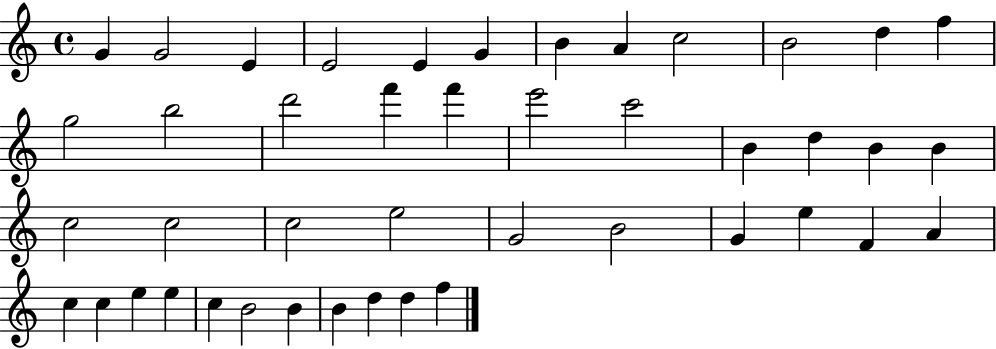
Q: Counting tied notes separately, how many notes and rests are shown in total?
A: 44